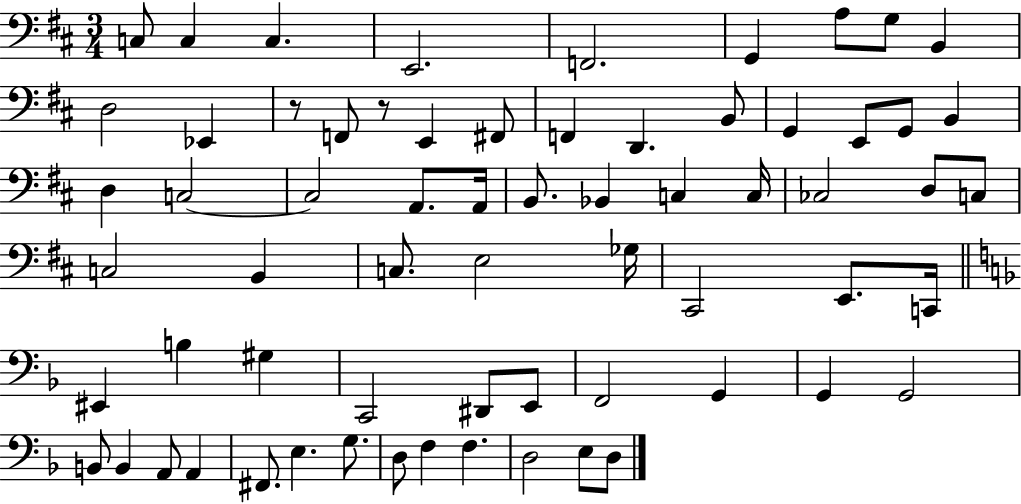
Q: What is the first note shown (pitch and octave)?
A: C3